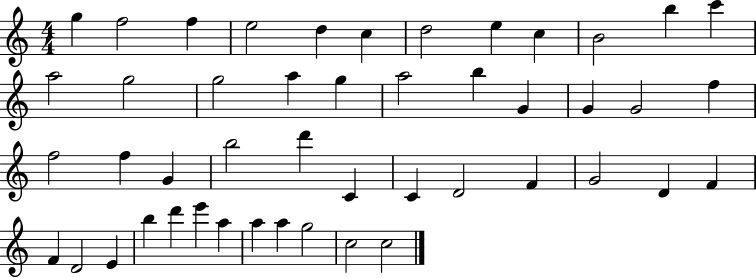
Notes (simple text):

G5/q F5/h F5/q E5/h D5/q C5/q D5/h E5/q C5/q B4/h B5/q C6/q A5/h G5/h G5/h A5/q G5/q A5/h B5/q G4/q G4/q G4/h F5/q F5/h F5/q G4/q B5/h D6/q C4/q C4/q D4/h F4/q G4/h D4/q F4/q F4/q D4/h E4/q B5/q D6/q E6/q A5/q A5/q A5/q G5/h C5/h C5/h